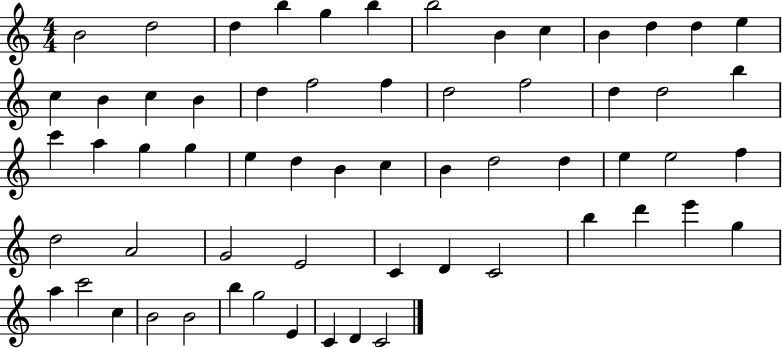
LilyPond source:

{
  \clef treble
  \numericTimeSignature
  \time 4/4
  \key c \major
  b'2 d''2 | d''4 b''4 g''4 b''4 | b''2 b'4 c''4 | b'4 d''4 d''4 e''4 | \break c''4 b'4 c''4 b'4 | d''4 f''2 f''4 | d''2 f''2 | d''4 d''2 b''4 | \break c'''4 a''4 g''4 g''4 | e''4 d''4 b'4 c''4 | b'4 d''2 d''4 | e''4 e''2 f''4 | \break d''2 a'2 | g'2 e'2 | c'4 d'4 c'2 | b''4 d'''4 e'''4 g''4 | \break a''4 c'''2 c''4 | b'2 b'2 | b''4 g''2 e'4 | c'4 d'4 c'2 | \break \bar "|."
}